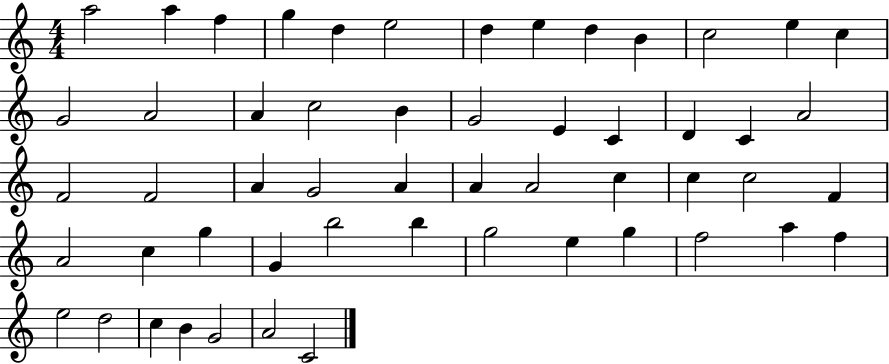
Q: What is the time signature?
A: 4/4